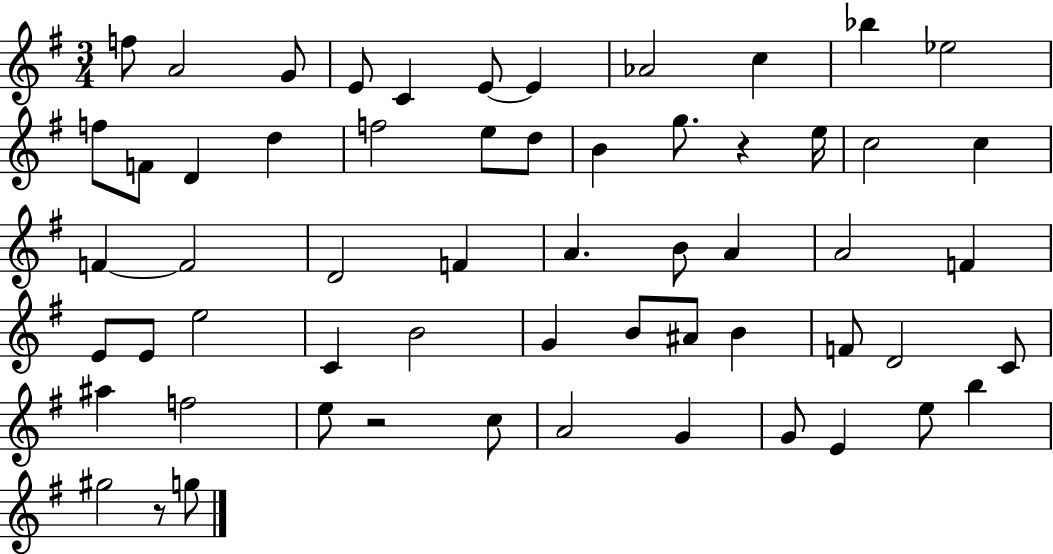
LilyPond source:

{
  \clef treble
  \numericTimeSignature
  \time 3/4
  \key g \major
  f''8 a'2 g'8 | e'8 c'4 e'8~ e'4 | aes'2 c''4 | bes''4 ees''2 | \break f''8 f'8 d'4 d''4 | f''2 e''8 d''8 | b'4 g''8. r4 e''16 | c''2 c''4 | \break f'4~ f'2 | d'2 f'4 | a'4. b'8 a'4 | a'2 f'4 | \break e'8 e'8 e''2 | c'4 b'2 | g'4 b'8 ais'8 b'4 | f'8 d'2 c'8 | \break ais''4 f''2 | e''8 r2 c''8 | a'2 g'4 | g'8 e'4 e''8 b''4 | \break gis''2 r8 g''8 | \bar "|."
}